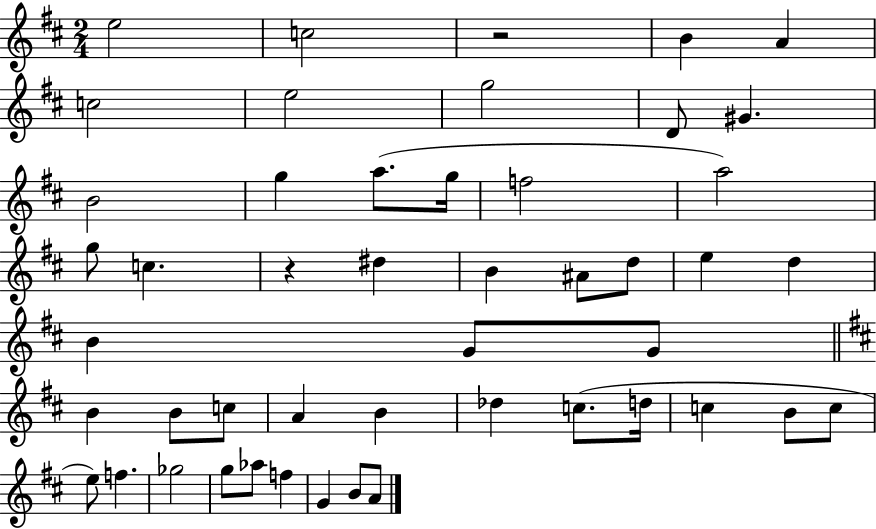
E5/h C5/h R/h B4/q A4/q C5/h E5/h G5/h D4/e G#4/q. B4/h G5/q A5/e. G5/s F5/h A5/h G5/e C5/q. R/q D#5/q B4/q A#4/e D5/e E5/q D5/q B4/q G4/e G4/e B4/q B4/e C5/e A4/q B4/q Db5/q C5/e. D5/s C5/q B4/e C5/e E5/e F5/q. Gb5/h G5/e Ab5/e F5/q G4/q B4/e A4/e